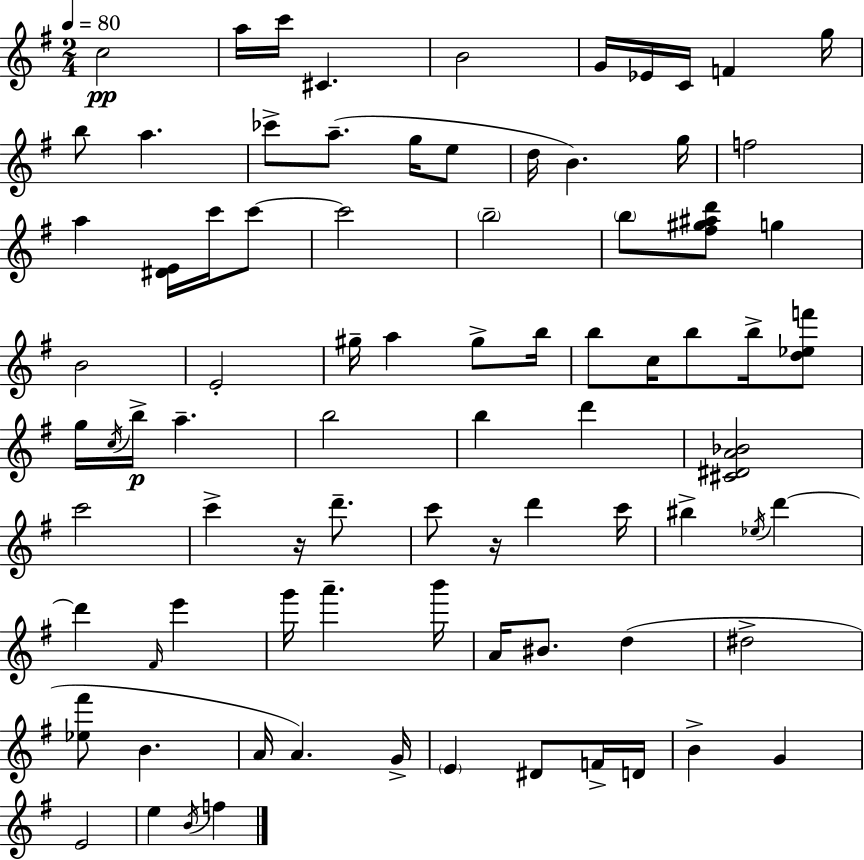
{
  \clef treble
  \numericTimeSignature
  \time 2/4
  \key e \minor
  \tempo 4 = 80
  c''2\pp | a''16 c'''16 cis'4. | b'2 | g'16 ees'16 c'16 f'4 g''16 | \break b''8 a''4. | ces'''8-> a''8.--( g''16 e''8 | d''16 b'4.) g''16 | f''2 | \break a''4 <dis' e'>16 c'''16 c'''8~ | c'''2 | \parenthesize b''2-- | \parenthesize b''8 <fis'' gis'' ais'' d'''>8 g''4 | \break b'2 | e'2-. | gis''16-- a''4 gis''8-> b''16 | b''8 c''16 b''8 b''16-> <d'' ees'' f'''>8 | \break g''16 \acciaccatura { c''16 } b''16->\p a''4.-- | b''2 | b''4 d'''4 | <cis' dis' a' bes'>2 | \break c'''2 | c'''4-> r16 d'''8.-- | c'''8 r16 d'''4 c'''16 | bis''4-> \acciaccatura { ees''16 } d'''4~ | \break d'''4 \grace { fis'16 } e'''4 | g'''16 a'''4.-- b'''16 | a'16 bis'8. d''4( | dis''2-> | \break <ees'' fis'''>8 b'4. | a'16 a'4.) g'16-> | \parenthesize e'4 dis'8 f'16-> d'16 | b'4-> g'4 | \break e'2 | e''4 \acciaccatura { b'16 } f''4 | \bar "|."
}